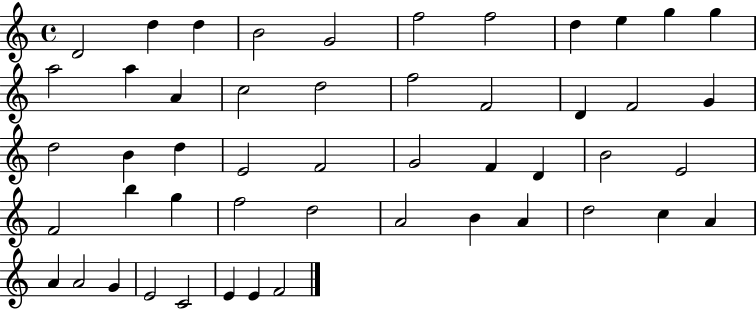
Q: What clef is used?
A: treble